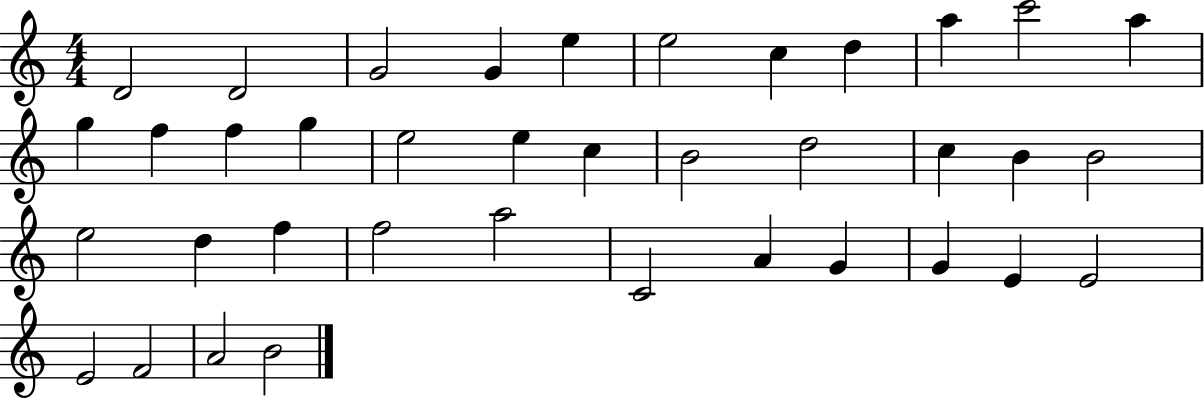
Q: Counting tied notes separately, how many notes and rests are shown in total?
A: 38